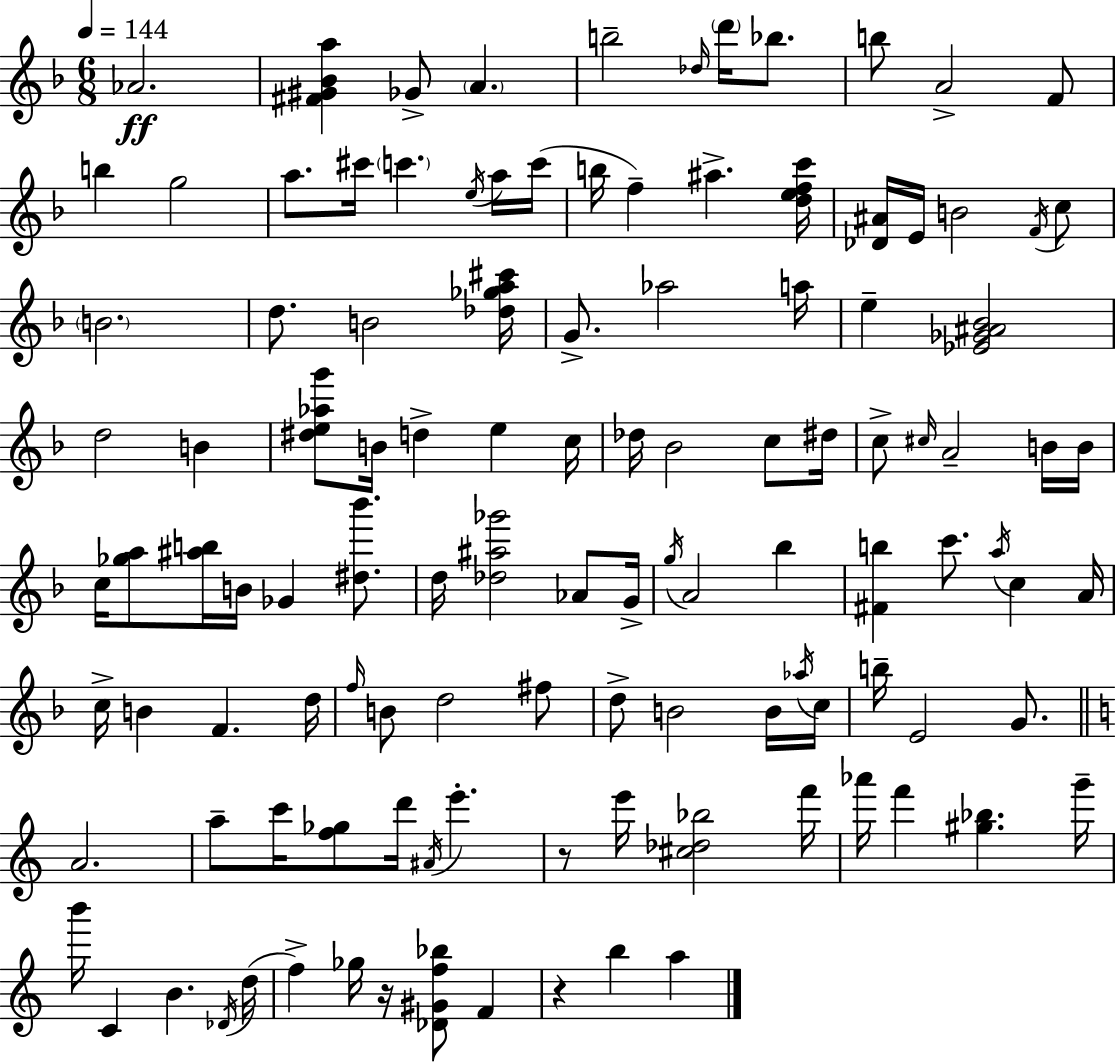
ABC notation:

X:1
T:
M:6/8
L:1/8
Q:1/4=144
K:F
!ff!_A6 | [^F^GBa]2 !accent!_G A3 | !tenuto!=b4 {_d/2} =d'/2 _b3/2 | =b !accent!A4 F |
=b2 g4 | a3/2 ^c'/2 =c'3 {/e/2} a/2 (=c'/2 | =b/2 !tenuto!f2) !accent!^a3 [defc']/2 | [_D^A]/2 E/2 =B4 {/F/2} c |
=B6 | d3/2 =B4 [_d_ga^c']/2 | !accent!G3/2 _a4 =a/2 | !tenuto!e2 [_E_G^AB]4 |
d4 =B2 | [^de_ag'] =B/2 !accent!=d2 e2 c/2 | _d/2 B4 c ^d/2 | !accent!c {^c/2} !tenuto!A4 =B/2 =B/2 |
c/2 [_ga] [^a=b]/2 =B/2 _G2 [^d_b']3/2 | d/2 [_d^a_g']4 _A !accent!=G/2 | {/g/2} A4 b2 | [^F=b]2 c'3/2 {/a/2} c2 A/2 |
!accent!c/2 =B2 F3 d/2 | {f/2} =B d4 ^f | !accent!d =B4 =B/2 {/_a/2} c/2 | !tenuto!=b/2 E4 G3/2 ||
K:C
A6 | !tenuto!a c'/2 [f_g] d'/2 {/^A/2} .e'3 | z e'/2 [^c_d_b]4 f'/2 | _a'/2 f'2 [^g_b]3 !tenuto!=g'/2 |
b'/2 C2 B3 {/_D/2} (=d/2 | !accent!f2) _g/2 z/2 [_D^Gf_b] F2 | z2 b2 a2 |]